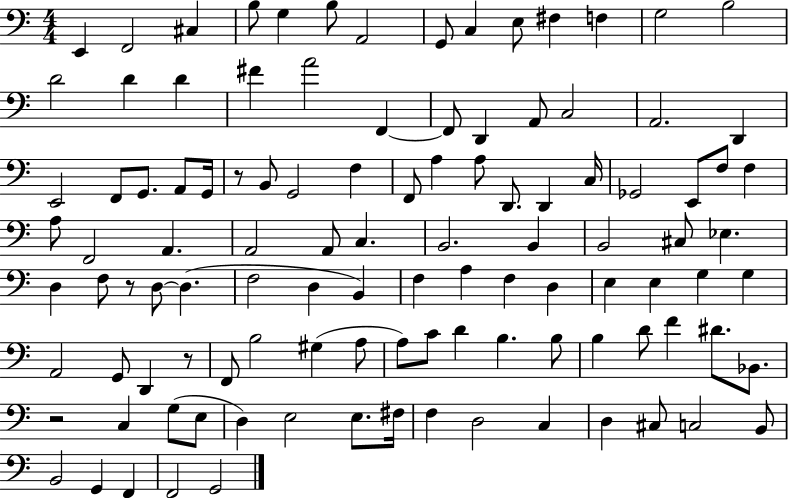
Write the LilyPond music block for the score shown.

{
  \clef bass
  \numericTimeSignature
  \time 4/4
  \key c \major
  e,4 f,2 cis4 | b8 g4 b8 a,2 | g,8 c4 e8 fis4 f4 | g2 b2 | \break d'2 d'4 d'4 | fis'4 a'2 f,4~ | f,8 d,4 a,8 c2 | a,2. d,4 | \break e,2 f,8 g,8. a,8 g,16 | r8 b,8 g,2 f4 | f,8 a4 a8 d,8. d,4 c16 | ges,2 e,8 f8 f4 | \break a8 f,2 a,4. | a,2 a,8 c4. | b,2. b,4 | b,2 cis8 ees4. | \break d4 f8 r8 d8~ d4.( | f2 d4 b,4) | f4 a4 f4 d4 | e4 e4 g4 g4 | \break a,2 g,8 d,4 r8 | f,8 b2 gis4( a8 | a8) c'8 d'4 b4. b8 | b4 d'8 f'4 dis'8. bes,8. | \break r2 c4 g8( e8 | d4) e2 e8. fis16 | f4 d2 c4 | d4 cis8 c2 b,8 | \break b,2 g,4 f,4 | f,2 g,2 | \bar "|."
}